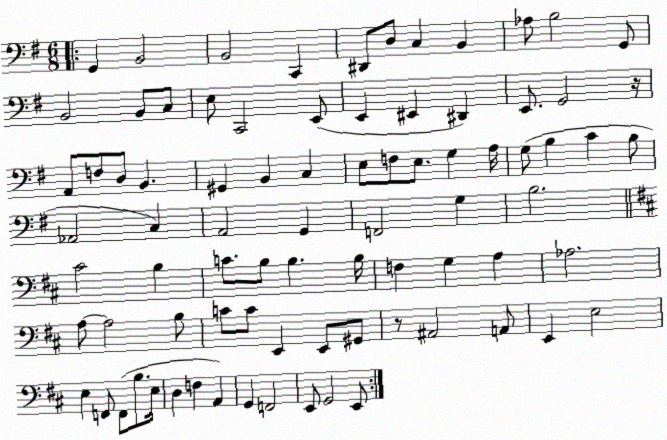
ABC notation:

X:1
T:
M:6/8
L:1/8
K:G clef=bass
|: G,,2 B,,4 | B,,4 C,,2 | ^D,, =D, C,2 B,,2 | _A, B,4 G,, |
B,,4 B,, C, | E, C,,4 (E,, | E,,2 ^E,,2 ^D,,2) | E,,3/2 G,,4 z/2 |
A,, =F, D, B,,3 | ^G,,2 B,,2 C,2 | E, =F, E,3/2 G,2 A,/2 | (G, B,2 C2 B, |
_A,,4 C,2) | A,,4 G,,2 | =F,,4 G,2 | B,6 ||
K:Bm clef=bass
C4 B,2 | =C3/2 B, B,3 B,/2 | =F,2 G,2 A,2 | _A,6 |
A,- A,4 B, | =C =C E,,2 E,, ^G,, | z ^A,,4 =A,, | E,,2 E,4 |
E,2 =F,, (=F,, B,3/2 E,/2 | D,2 =F,2 A,,2) | G,,2 =F,,4 | E,, G,,4 E,, :|